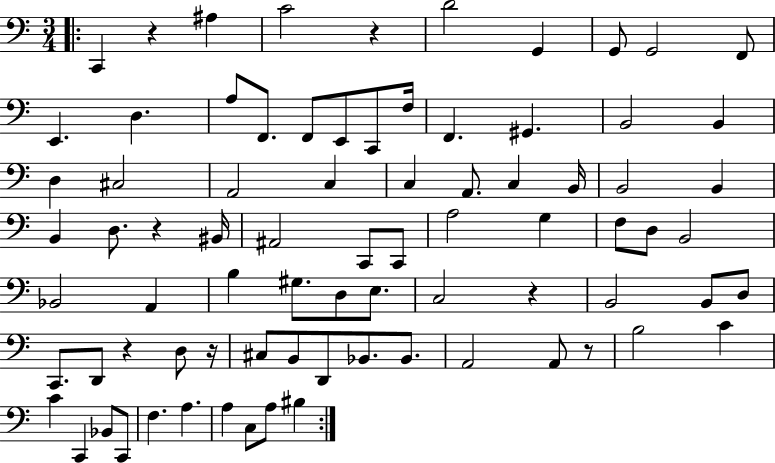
C2/q R/q A#3/q C4/h R/q D4/h G2/q G2/e G2/h F2/e E2/q. D3/q. A3/e F2/e. F2/e E2/e C2/e F3/s F2/q. G#2/q. B2/h B2/q D3/q C#3/h A2/h C3/q C3/q A2/e. C3/q B2/s B2/h B2/q B2/q D3/e. R/q B#2/s A#2/h C2/e C2/e A3/h G3/q F3/e D3/e B2/h Bb2/h A2/q B3/q G#3/e. D3/e E3/e. C3/h R/q B2/h B2/e D3/e C2/e. D2/e R/q D3/e R/s C#3/e B2/e D2/e Bb2/e. Bb2/e. A2/h A2/e R/e B3/h C4/q C4/q C2/q Bb2/e C2/e F3/q. A3/q. A3/q C3/e A3/e B#3/q